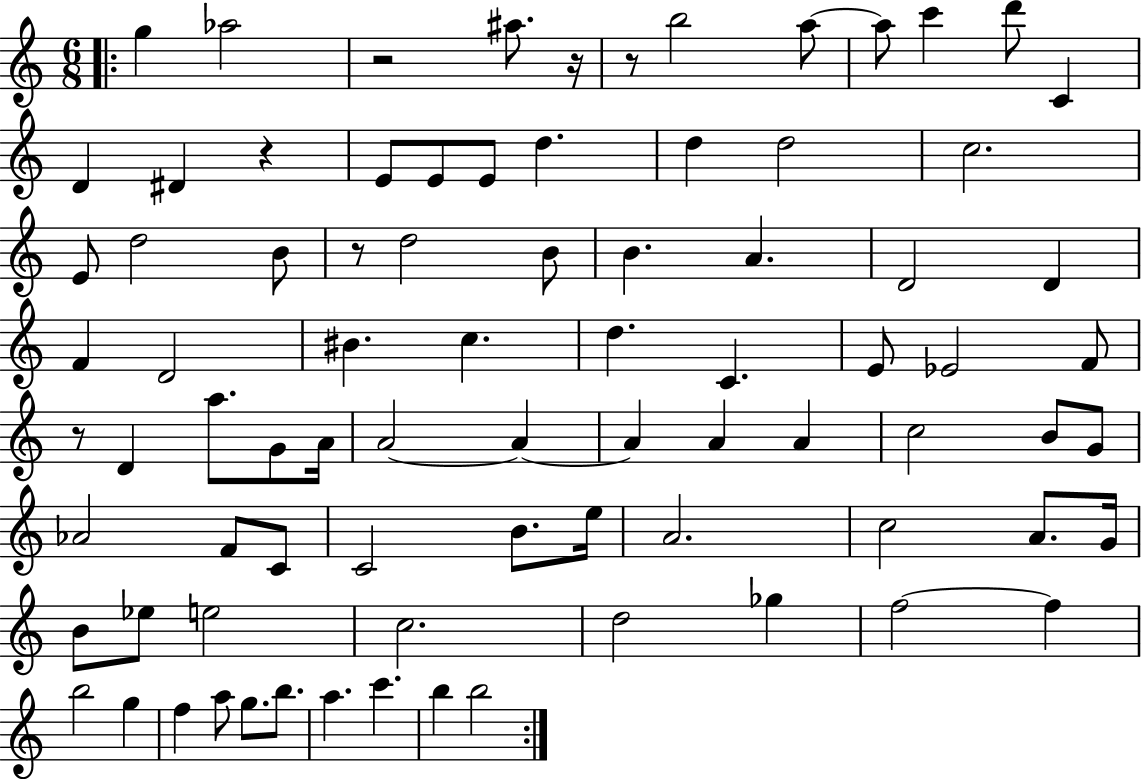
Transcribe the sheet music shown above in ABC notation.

X:1
T:
M:6/8
L:1/8
K:C
|: g2 _a4 | z4 ^a3/2 z/2 | z b4 a- | a c'2 d' C2 |
D2 ^D2 z2 | E E E d3 | d2 d4 | c6 |
E d4 B | z d4 B | B3 A3 | D4 D2 |
F2 D4 | ^B3 c3 | d3 C3 | E _E4 F |
z D2 a3/2 G A/2 | A4- A2- | A2 A2 A2 | c4 B G |
_A4 F C | C4 B3/2 e/2 | A6 | c4 A3/2 G/2 |
B _e =e4 | c6 | d4 _g2 | f4- f2 |
b4 g2 | f2 a g3/2 b3/2 | a3 c'3 | b2 b4 :|